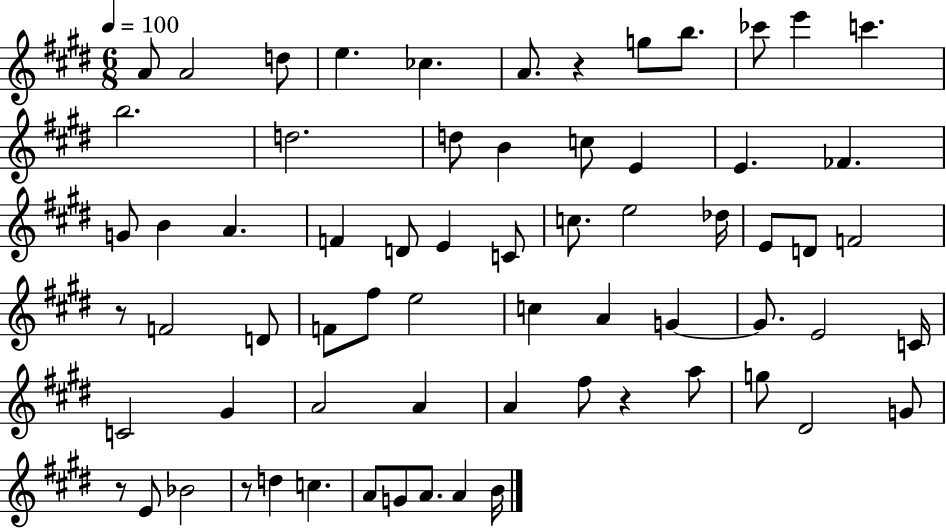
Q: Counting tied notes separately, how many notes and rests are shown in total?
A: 67